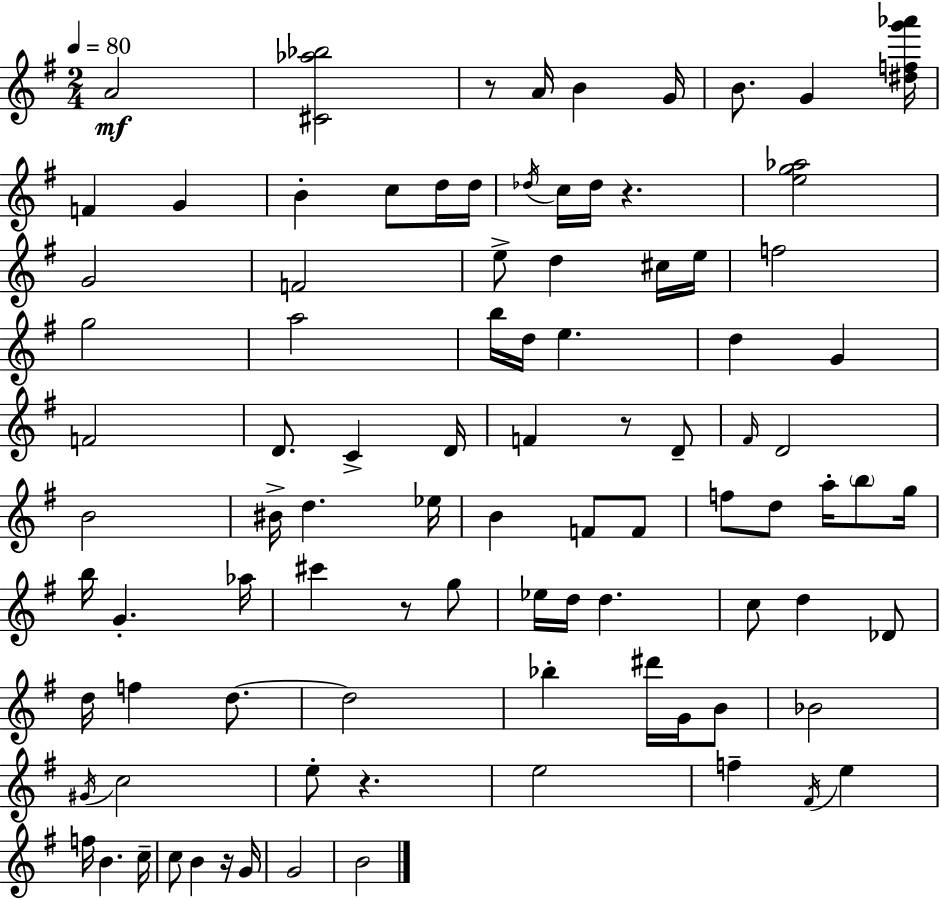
A4/h [C#4,Ab5,Bb5]/h R/e A4/s B4/q G4/s B4/e. G4/q [D#5,F5,G6,Ab6]/s F4/q G4/q B4/q C5/e D5/s D5/s {Db5/s} C5/s Db5/s R/q. [E5,G5,Ab5]/h G4/h F4/h E5/e D5/q C#5/s E5/s F5/h G5/h A5/h B5/s D5/s E5/q. D5/q G4/q F4/h D4/e. C4/q D4/s F4/q R/e D4/e {F#4/s} D4/h B4/h B#4/s D5/q. Eb5/s B4/q F4/e F4/e F5/e D5/e A5/s B5/e G5/s B5/s G4/q. Ab5/s C#6/q R/e G5/e Eb5/s D5/s D5/q. C5/e D5/q Db4/e D5/s F5/q D5/e. D5/h Bb5/q D#6/s G4/s B4/e Bb4/h {G#4/s} C5/h E5/e R/q. E5/h F5/q {F#4/s} E5/q F5/s B4/q. C5/s C5/e B4/q R/s G4/s G4/h B4/h